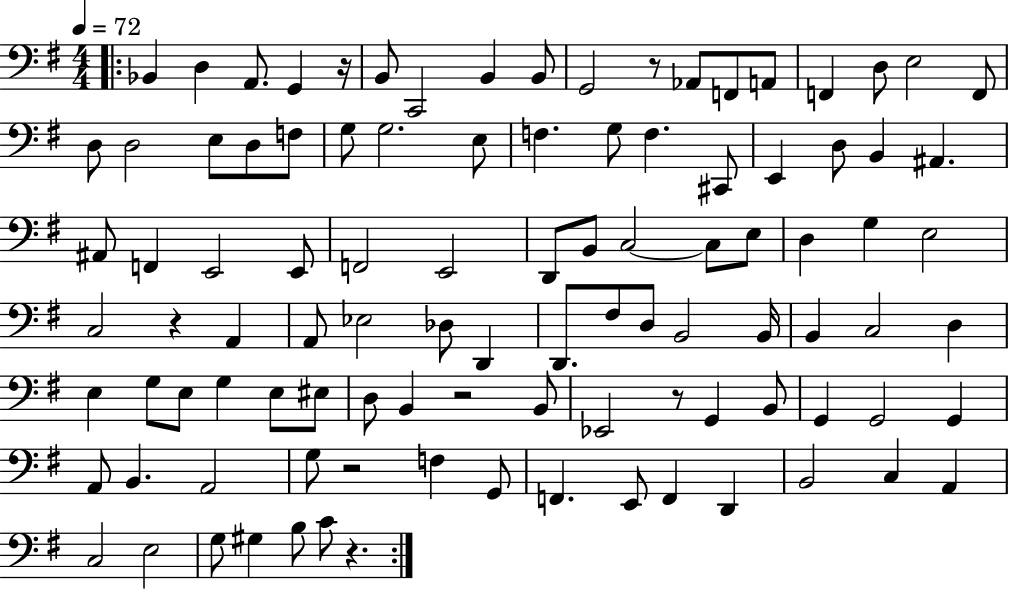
Bb2/q D3/q A2/e. G2/q R/s B2/e C2/h B2/q B2/e G2/h R/e Ab2/e F2/e A2/e F2/q D3/e E3/h F2/e D3/e D3/h E3/e D3/e F3/e G3/e G3/h. E3/e F3/q. G3/e F3/q. C#2/e E2/q D3/e B2/q A#2/q. A#2/e F2/q E2/h E2/e F2/h E2/h D2/e B2/e C3/h C3/e E3/e D3/q G3/q E3/h C3/h R/q A2/q A2/e Eb3/h Db3/e D2/q D2/e. F#3/e D3/e B2/h B2/s B2/q C3/h D3/q E3/q G3/e E3/e G3/q E3/e E#3/e D3/e B2/q R/h B2/e Eb2/h R/e G2/q B2/e G2/q G2/h G2/q A2/e B2/q. A2/h G3/e R/h F3/q G2/e F2/q. E2/e F2/q D2/q B2/h C3/q A2/q C3/h E3/h G3/e G#3/q B3/e C4/e R/q.